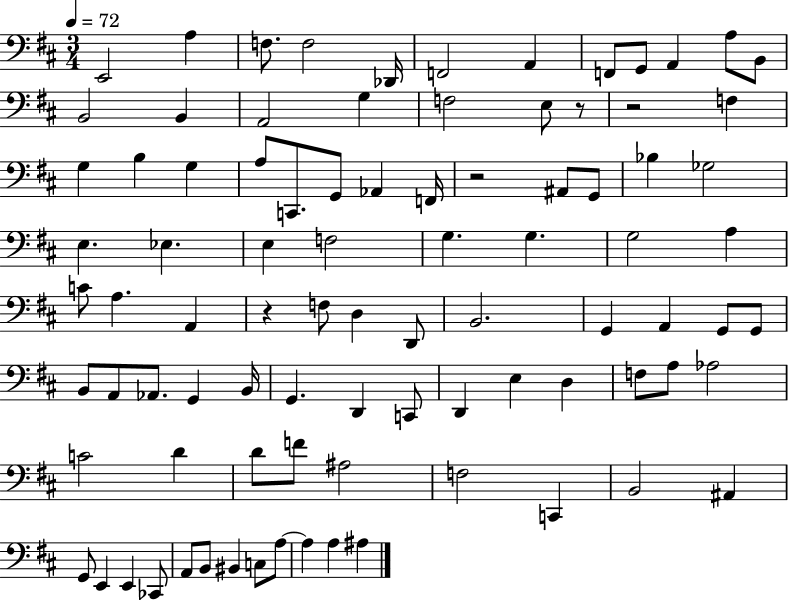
X:1
T:
M:3/4
L:1/8
Q:1/4=72
K:D clef=bass
E,,4 A,2 | =F,3/2 =F,4 _D,,/2 | =F,,4 A,,2 | =F,, G,, A,,2 A, B,, |
B,,4 B,,2 | A,,4 G,2 | =F,4 E, z | z4 =F,2 |
G,2 B,2 G,2 | A, =C,,3/2 G,, _A,,2 =F,,/2 | z4 ^A,, G,, | _B,2 _G,4 |
E,3 _E,3 | E,2 =F,4 | G,3 G,3 | G,4 A,2 |
=C A,3 A,,2 | z2 =F, D,2 D,, | B,,6 | G,,2 A,,2 G,, G,, |
B,, A,, _A,,3/2 G,,2 B,,/2 | G,,3 D,,2 =C,, | D,,2 E,2 D,2 | =F, A, _A,4 |
=C4 D2 | D =F ^A,4 | =F,4 =C,,2 | B,,4 ^A,,2 |
G,, E,,2 E,,2 _C,, | A,, B,, ^B,,2 =C, A,- | A,2 A,2 ^A,2 |]